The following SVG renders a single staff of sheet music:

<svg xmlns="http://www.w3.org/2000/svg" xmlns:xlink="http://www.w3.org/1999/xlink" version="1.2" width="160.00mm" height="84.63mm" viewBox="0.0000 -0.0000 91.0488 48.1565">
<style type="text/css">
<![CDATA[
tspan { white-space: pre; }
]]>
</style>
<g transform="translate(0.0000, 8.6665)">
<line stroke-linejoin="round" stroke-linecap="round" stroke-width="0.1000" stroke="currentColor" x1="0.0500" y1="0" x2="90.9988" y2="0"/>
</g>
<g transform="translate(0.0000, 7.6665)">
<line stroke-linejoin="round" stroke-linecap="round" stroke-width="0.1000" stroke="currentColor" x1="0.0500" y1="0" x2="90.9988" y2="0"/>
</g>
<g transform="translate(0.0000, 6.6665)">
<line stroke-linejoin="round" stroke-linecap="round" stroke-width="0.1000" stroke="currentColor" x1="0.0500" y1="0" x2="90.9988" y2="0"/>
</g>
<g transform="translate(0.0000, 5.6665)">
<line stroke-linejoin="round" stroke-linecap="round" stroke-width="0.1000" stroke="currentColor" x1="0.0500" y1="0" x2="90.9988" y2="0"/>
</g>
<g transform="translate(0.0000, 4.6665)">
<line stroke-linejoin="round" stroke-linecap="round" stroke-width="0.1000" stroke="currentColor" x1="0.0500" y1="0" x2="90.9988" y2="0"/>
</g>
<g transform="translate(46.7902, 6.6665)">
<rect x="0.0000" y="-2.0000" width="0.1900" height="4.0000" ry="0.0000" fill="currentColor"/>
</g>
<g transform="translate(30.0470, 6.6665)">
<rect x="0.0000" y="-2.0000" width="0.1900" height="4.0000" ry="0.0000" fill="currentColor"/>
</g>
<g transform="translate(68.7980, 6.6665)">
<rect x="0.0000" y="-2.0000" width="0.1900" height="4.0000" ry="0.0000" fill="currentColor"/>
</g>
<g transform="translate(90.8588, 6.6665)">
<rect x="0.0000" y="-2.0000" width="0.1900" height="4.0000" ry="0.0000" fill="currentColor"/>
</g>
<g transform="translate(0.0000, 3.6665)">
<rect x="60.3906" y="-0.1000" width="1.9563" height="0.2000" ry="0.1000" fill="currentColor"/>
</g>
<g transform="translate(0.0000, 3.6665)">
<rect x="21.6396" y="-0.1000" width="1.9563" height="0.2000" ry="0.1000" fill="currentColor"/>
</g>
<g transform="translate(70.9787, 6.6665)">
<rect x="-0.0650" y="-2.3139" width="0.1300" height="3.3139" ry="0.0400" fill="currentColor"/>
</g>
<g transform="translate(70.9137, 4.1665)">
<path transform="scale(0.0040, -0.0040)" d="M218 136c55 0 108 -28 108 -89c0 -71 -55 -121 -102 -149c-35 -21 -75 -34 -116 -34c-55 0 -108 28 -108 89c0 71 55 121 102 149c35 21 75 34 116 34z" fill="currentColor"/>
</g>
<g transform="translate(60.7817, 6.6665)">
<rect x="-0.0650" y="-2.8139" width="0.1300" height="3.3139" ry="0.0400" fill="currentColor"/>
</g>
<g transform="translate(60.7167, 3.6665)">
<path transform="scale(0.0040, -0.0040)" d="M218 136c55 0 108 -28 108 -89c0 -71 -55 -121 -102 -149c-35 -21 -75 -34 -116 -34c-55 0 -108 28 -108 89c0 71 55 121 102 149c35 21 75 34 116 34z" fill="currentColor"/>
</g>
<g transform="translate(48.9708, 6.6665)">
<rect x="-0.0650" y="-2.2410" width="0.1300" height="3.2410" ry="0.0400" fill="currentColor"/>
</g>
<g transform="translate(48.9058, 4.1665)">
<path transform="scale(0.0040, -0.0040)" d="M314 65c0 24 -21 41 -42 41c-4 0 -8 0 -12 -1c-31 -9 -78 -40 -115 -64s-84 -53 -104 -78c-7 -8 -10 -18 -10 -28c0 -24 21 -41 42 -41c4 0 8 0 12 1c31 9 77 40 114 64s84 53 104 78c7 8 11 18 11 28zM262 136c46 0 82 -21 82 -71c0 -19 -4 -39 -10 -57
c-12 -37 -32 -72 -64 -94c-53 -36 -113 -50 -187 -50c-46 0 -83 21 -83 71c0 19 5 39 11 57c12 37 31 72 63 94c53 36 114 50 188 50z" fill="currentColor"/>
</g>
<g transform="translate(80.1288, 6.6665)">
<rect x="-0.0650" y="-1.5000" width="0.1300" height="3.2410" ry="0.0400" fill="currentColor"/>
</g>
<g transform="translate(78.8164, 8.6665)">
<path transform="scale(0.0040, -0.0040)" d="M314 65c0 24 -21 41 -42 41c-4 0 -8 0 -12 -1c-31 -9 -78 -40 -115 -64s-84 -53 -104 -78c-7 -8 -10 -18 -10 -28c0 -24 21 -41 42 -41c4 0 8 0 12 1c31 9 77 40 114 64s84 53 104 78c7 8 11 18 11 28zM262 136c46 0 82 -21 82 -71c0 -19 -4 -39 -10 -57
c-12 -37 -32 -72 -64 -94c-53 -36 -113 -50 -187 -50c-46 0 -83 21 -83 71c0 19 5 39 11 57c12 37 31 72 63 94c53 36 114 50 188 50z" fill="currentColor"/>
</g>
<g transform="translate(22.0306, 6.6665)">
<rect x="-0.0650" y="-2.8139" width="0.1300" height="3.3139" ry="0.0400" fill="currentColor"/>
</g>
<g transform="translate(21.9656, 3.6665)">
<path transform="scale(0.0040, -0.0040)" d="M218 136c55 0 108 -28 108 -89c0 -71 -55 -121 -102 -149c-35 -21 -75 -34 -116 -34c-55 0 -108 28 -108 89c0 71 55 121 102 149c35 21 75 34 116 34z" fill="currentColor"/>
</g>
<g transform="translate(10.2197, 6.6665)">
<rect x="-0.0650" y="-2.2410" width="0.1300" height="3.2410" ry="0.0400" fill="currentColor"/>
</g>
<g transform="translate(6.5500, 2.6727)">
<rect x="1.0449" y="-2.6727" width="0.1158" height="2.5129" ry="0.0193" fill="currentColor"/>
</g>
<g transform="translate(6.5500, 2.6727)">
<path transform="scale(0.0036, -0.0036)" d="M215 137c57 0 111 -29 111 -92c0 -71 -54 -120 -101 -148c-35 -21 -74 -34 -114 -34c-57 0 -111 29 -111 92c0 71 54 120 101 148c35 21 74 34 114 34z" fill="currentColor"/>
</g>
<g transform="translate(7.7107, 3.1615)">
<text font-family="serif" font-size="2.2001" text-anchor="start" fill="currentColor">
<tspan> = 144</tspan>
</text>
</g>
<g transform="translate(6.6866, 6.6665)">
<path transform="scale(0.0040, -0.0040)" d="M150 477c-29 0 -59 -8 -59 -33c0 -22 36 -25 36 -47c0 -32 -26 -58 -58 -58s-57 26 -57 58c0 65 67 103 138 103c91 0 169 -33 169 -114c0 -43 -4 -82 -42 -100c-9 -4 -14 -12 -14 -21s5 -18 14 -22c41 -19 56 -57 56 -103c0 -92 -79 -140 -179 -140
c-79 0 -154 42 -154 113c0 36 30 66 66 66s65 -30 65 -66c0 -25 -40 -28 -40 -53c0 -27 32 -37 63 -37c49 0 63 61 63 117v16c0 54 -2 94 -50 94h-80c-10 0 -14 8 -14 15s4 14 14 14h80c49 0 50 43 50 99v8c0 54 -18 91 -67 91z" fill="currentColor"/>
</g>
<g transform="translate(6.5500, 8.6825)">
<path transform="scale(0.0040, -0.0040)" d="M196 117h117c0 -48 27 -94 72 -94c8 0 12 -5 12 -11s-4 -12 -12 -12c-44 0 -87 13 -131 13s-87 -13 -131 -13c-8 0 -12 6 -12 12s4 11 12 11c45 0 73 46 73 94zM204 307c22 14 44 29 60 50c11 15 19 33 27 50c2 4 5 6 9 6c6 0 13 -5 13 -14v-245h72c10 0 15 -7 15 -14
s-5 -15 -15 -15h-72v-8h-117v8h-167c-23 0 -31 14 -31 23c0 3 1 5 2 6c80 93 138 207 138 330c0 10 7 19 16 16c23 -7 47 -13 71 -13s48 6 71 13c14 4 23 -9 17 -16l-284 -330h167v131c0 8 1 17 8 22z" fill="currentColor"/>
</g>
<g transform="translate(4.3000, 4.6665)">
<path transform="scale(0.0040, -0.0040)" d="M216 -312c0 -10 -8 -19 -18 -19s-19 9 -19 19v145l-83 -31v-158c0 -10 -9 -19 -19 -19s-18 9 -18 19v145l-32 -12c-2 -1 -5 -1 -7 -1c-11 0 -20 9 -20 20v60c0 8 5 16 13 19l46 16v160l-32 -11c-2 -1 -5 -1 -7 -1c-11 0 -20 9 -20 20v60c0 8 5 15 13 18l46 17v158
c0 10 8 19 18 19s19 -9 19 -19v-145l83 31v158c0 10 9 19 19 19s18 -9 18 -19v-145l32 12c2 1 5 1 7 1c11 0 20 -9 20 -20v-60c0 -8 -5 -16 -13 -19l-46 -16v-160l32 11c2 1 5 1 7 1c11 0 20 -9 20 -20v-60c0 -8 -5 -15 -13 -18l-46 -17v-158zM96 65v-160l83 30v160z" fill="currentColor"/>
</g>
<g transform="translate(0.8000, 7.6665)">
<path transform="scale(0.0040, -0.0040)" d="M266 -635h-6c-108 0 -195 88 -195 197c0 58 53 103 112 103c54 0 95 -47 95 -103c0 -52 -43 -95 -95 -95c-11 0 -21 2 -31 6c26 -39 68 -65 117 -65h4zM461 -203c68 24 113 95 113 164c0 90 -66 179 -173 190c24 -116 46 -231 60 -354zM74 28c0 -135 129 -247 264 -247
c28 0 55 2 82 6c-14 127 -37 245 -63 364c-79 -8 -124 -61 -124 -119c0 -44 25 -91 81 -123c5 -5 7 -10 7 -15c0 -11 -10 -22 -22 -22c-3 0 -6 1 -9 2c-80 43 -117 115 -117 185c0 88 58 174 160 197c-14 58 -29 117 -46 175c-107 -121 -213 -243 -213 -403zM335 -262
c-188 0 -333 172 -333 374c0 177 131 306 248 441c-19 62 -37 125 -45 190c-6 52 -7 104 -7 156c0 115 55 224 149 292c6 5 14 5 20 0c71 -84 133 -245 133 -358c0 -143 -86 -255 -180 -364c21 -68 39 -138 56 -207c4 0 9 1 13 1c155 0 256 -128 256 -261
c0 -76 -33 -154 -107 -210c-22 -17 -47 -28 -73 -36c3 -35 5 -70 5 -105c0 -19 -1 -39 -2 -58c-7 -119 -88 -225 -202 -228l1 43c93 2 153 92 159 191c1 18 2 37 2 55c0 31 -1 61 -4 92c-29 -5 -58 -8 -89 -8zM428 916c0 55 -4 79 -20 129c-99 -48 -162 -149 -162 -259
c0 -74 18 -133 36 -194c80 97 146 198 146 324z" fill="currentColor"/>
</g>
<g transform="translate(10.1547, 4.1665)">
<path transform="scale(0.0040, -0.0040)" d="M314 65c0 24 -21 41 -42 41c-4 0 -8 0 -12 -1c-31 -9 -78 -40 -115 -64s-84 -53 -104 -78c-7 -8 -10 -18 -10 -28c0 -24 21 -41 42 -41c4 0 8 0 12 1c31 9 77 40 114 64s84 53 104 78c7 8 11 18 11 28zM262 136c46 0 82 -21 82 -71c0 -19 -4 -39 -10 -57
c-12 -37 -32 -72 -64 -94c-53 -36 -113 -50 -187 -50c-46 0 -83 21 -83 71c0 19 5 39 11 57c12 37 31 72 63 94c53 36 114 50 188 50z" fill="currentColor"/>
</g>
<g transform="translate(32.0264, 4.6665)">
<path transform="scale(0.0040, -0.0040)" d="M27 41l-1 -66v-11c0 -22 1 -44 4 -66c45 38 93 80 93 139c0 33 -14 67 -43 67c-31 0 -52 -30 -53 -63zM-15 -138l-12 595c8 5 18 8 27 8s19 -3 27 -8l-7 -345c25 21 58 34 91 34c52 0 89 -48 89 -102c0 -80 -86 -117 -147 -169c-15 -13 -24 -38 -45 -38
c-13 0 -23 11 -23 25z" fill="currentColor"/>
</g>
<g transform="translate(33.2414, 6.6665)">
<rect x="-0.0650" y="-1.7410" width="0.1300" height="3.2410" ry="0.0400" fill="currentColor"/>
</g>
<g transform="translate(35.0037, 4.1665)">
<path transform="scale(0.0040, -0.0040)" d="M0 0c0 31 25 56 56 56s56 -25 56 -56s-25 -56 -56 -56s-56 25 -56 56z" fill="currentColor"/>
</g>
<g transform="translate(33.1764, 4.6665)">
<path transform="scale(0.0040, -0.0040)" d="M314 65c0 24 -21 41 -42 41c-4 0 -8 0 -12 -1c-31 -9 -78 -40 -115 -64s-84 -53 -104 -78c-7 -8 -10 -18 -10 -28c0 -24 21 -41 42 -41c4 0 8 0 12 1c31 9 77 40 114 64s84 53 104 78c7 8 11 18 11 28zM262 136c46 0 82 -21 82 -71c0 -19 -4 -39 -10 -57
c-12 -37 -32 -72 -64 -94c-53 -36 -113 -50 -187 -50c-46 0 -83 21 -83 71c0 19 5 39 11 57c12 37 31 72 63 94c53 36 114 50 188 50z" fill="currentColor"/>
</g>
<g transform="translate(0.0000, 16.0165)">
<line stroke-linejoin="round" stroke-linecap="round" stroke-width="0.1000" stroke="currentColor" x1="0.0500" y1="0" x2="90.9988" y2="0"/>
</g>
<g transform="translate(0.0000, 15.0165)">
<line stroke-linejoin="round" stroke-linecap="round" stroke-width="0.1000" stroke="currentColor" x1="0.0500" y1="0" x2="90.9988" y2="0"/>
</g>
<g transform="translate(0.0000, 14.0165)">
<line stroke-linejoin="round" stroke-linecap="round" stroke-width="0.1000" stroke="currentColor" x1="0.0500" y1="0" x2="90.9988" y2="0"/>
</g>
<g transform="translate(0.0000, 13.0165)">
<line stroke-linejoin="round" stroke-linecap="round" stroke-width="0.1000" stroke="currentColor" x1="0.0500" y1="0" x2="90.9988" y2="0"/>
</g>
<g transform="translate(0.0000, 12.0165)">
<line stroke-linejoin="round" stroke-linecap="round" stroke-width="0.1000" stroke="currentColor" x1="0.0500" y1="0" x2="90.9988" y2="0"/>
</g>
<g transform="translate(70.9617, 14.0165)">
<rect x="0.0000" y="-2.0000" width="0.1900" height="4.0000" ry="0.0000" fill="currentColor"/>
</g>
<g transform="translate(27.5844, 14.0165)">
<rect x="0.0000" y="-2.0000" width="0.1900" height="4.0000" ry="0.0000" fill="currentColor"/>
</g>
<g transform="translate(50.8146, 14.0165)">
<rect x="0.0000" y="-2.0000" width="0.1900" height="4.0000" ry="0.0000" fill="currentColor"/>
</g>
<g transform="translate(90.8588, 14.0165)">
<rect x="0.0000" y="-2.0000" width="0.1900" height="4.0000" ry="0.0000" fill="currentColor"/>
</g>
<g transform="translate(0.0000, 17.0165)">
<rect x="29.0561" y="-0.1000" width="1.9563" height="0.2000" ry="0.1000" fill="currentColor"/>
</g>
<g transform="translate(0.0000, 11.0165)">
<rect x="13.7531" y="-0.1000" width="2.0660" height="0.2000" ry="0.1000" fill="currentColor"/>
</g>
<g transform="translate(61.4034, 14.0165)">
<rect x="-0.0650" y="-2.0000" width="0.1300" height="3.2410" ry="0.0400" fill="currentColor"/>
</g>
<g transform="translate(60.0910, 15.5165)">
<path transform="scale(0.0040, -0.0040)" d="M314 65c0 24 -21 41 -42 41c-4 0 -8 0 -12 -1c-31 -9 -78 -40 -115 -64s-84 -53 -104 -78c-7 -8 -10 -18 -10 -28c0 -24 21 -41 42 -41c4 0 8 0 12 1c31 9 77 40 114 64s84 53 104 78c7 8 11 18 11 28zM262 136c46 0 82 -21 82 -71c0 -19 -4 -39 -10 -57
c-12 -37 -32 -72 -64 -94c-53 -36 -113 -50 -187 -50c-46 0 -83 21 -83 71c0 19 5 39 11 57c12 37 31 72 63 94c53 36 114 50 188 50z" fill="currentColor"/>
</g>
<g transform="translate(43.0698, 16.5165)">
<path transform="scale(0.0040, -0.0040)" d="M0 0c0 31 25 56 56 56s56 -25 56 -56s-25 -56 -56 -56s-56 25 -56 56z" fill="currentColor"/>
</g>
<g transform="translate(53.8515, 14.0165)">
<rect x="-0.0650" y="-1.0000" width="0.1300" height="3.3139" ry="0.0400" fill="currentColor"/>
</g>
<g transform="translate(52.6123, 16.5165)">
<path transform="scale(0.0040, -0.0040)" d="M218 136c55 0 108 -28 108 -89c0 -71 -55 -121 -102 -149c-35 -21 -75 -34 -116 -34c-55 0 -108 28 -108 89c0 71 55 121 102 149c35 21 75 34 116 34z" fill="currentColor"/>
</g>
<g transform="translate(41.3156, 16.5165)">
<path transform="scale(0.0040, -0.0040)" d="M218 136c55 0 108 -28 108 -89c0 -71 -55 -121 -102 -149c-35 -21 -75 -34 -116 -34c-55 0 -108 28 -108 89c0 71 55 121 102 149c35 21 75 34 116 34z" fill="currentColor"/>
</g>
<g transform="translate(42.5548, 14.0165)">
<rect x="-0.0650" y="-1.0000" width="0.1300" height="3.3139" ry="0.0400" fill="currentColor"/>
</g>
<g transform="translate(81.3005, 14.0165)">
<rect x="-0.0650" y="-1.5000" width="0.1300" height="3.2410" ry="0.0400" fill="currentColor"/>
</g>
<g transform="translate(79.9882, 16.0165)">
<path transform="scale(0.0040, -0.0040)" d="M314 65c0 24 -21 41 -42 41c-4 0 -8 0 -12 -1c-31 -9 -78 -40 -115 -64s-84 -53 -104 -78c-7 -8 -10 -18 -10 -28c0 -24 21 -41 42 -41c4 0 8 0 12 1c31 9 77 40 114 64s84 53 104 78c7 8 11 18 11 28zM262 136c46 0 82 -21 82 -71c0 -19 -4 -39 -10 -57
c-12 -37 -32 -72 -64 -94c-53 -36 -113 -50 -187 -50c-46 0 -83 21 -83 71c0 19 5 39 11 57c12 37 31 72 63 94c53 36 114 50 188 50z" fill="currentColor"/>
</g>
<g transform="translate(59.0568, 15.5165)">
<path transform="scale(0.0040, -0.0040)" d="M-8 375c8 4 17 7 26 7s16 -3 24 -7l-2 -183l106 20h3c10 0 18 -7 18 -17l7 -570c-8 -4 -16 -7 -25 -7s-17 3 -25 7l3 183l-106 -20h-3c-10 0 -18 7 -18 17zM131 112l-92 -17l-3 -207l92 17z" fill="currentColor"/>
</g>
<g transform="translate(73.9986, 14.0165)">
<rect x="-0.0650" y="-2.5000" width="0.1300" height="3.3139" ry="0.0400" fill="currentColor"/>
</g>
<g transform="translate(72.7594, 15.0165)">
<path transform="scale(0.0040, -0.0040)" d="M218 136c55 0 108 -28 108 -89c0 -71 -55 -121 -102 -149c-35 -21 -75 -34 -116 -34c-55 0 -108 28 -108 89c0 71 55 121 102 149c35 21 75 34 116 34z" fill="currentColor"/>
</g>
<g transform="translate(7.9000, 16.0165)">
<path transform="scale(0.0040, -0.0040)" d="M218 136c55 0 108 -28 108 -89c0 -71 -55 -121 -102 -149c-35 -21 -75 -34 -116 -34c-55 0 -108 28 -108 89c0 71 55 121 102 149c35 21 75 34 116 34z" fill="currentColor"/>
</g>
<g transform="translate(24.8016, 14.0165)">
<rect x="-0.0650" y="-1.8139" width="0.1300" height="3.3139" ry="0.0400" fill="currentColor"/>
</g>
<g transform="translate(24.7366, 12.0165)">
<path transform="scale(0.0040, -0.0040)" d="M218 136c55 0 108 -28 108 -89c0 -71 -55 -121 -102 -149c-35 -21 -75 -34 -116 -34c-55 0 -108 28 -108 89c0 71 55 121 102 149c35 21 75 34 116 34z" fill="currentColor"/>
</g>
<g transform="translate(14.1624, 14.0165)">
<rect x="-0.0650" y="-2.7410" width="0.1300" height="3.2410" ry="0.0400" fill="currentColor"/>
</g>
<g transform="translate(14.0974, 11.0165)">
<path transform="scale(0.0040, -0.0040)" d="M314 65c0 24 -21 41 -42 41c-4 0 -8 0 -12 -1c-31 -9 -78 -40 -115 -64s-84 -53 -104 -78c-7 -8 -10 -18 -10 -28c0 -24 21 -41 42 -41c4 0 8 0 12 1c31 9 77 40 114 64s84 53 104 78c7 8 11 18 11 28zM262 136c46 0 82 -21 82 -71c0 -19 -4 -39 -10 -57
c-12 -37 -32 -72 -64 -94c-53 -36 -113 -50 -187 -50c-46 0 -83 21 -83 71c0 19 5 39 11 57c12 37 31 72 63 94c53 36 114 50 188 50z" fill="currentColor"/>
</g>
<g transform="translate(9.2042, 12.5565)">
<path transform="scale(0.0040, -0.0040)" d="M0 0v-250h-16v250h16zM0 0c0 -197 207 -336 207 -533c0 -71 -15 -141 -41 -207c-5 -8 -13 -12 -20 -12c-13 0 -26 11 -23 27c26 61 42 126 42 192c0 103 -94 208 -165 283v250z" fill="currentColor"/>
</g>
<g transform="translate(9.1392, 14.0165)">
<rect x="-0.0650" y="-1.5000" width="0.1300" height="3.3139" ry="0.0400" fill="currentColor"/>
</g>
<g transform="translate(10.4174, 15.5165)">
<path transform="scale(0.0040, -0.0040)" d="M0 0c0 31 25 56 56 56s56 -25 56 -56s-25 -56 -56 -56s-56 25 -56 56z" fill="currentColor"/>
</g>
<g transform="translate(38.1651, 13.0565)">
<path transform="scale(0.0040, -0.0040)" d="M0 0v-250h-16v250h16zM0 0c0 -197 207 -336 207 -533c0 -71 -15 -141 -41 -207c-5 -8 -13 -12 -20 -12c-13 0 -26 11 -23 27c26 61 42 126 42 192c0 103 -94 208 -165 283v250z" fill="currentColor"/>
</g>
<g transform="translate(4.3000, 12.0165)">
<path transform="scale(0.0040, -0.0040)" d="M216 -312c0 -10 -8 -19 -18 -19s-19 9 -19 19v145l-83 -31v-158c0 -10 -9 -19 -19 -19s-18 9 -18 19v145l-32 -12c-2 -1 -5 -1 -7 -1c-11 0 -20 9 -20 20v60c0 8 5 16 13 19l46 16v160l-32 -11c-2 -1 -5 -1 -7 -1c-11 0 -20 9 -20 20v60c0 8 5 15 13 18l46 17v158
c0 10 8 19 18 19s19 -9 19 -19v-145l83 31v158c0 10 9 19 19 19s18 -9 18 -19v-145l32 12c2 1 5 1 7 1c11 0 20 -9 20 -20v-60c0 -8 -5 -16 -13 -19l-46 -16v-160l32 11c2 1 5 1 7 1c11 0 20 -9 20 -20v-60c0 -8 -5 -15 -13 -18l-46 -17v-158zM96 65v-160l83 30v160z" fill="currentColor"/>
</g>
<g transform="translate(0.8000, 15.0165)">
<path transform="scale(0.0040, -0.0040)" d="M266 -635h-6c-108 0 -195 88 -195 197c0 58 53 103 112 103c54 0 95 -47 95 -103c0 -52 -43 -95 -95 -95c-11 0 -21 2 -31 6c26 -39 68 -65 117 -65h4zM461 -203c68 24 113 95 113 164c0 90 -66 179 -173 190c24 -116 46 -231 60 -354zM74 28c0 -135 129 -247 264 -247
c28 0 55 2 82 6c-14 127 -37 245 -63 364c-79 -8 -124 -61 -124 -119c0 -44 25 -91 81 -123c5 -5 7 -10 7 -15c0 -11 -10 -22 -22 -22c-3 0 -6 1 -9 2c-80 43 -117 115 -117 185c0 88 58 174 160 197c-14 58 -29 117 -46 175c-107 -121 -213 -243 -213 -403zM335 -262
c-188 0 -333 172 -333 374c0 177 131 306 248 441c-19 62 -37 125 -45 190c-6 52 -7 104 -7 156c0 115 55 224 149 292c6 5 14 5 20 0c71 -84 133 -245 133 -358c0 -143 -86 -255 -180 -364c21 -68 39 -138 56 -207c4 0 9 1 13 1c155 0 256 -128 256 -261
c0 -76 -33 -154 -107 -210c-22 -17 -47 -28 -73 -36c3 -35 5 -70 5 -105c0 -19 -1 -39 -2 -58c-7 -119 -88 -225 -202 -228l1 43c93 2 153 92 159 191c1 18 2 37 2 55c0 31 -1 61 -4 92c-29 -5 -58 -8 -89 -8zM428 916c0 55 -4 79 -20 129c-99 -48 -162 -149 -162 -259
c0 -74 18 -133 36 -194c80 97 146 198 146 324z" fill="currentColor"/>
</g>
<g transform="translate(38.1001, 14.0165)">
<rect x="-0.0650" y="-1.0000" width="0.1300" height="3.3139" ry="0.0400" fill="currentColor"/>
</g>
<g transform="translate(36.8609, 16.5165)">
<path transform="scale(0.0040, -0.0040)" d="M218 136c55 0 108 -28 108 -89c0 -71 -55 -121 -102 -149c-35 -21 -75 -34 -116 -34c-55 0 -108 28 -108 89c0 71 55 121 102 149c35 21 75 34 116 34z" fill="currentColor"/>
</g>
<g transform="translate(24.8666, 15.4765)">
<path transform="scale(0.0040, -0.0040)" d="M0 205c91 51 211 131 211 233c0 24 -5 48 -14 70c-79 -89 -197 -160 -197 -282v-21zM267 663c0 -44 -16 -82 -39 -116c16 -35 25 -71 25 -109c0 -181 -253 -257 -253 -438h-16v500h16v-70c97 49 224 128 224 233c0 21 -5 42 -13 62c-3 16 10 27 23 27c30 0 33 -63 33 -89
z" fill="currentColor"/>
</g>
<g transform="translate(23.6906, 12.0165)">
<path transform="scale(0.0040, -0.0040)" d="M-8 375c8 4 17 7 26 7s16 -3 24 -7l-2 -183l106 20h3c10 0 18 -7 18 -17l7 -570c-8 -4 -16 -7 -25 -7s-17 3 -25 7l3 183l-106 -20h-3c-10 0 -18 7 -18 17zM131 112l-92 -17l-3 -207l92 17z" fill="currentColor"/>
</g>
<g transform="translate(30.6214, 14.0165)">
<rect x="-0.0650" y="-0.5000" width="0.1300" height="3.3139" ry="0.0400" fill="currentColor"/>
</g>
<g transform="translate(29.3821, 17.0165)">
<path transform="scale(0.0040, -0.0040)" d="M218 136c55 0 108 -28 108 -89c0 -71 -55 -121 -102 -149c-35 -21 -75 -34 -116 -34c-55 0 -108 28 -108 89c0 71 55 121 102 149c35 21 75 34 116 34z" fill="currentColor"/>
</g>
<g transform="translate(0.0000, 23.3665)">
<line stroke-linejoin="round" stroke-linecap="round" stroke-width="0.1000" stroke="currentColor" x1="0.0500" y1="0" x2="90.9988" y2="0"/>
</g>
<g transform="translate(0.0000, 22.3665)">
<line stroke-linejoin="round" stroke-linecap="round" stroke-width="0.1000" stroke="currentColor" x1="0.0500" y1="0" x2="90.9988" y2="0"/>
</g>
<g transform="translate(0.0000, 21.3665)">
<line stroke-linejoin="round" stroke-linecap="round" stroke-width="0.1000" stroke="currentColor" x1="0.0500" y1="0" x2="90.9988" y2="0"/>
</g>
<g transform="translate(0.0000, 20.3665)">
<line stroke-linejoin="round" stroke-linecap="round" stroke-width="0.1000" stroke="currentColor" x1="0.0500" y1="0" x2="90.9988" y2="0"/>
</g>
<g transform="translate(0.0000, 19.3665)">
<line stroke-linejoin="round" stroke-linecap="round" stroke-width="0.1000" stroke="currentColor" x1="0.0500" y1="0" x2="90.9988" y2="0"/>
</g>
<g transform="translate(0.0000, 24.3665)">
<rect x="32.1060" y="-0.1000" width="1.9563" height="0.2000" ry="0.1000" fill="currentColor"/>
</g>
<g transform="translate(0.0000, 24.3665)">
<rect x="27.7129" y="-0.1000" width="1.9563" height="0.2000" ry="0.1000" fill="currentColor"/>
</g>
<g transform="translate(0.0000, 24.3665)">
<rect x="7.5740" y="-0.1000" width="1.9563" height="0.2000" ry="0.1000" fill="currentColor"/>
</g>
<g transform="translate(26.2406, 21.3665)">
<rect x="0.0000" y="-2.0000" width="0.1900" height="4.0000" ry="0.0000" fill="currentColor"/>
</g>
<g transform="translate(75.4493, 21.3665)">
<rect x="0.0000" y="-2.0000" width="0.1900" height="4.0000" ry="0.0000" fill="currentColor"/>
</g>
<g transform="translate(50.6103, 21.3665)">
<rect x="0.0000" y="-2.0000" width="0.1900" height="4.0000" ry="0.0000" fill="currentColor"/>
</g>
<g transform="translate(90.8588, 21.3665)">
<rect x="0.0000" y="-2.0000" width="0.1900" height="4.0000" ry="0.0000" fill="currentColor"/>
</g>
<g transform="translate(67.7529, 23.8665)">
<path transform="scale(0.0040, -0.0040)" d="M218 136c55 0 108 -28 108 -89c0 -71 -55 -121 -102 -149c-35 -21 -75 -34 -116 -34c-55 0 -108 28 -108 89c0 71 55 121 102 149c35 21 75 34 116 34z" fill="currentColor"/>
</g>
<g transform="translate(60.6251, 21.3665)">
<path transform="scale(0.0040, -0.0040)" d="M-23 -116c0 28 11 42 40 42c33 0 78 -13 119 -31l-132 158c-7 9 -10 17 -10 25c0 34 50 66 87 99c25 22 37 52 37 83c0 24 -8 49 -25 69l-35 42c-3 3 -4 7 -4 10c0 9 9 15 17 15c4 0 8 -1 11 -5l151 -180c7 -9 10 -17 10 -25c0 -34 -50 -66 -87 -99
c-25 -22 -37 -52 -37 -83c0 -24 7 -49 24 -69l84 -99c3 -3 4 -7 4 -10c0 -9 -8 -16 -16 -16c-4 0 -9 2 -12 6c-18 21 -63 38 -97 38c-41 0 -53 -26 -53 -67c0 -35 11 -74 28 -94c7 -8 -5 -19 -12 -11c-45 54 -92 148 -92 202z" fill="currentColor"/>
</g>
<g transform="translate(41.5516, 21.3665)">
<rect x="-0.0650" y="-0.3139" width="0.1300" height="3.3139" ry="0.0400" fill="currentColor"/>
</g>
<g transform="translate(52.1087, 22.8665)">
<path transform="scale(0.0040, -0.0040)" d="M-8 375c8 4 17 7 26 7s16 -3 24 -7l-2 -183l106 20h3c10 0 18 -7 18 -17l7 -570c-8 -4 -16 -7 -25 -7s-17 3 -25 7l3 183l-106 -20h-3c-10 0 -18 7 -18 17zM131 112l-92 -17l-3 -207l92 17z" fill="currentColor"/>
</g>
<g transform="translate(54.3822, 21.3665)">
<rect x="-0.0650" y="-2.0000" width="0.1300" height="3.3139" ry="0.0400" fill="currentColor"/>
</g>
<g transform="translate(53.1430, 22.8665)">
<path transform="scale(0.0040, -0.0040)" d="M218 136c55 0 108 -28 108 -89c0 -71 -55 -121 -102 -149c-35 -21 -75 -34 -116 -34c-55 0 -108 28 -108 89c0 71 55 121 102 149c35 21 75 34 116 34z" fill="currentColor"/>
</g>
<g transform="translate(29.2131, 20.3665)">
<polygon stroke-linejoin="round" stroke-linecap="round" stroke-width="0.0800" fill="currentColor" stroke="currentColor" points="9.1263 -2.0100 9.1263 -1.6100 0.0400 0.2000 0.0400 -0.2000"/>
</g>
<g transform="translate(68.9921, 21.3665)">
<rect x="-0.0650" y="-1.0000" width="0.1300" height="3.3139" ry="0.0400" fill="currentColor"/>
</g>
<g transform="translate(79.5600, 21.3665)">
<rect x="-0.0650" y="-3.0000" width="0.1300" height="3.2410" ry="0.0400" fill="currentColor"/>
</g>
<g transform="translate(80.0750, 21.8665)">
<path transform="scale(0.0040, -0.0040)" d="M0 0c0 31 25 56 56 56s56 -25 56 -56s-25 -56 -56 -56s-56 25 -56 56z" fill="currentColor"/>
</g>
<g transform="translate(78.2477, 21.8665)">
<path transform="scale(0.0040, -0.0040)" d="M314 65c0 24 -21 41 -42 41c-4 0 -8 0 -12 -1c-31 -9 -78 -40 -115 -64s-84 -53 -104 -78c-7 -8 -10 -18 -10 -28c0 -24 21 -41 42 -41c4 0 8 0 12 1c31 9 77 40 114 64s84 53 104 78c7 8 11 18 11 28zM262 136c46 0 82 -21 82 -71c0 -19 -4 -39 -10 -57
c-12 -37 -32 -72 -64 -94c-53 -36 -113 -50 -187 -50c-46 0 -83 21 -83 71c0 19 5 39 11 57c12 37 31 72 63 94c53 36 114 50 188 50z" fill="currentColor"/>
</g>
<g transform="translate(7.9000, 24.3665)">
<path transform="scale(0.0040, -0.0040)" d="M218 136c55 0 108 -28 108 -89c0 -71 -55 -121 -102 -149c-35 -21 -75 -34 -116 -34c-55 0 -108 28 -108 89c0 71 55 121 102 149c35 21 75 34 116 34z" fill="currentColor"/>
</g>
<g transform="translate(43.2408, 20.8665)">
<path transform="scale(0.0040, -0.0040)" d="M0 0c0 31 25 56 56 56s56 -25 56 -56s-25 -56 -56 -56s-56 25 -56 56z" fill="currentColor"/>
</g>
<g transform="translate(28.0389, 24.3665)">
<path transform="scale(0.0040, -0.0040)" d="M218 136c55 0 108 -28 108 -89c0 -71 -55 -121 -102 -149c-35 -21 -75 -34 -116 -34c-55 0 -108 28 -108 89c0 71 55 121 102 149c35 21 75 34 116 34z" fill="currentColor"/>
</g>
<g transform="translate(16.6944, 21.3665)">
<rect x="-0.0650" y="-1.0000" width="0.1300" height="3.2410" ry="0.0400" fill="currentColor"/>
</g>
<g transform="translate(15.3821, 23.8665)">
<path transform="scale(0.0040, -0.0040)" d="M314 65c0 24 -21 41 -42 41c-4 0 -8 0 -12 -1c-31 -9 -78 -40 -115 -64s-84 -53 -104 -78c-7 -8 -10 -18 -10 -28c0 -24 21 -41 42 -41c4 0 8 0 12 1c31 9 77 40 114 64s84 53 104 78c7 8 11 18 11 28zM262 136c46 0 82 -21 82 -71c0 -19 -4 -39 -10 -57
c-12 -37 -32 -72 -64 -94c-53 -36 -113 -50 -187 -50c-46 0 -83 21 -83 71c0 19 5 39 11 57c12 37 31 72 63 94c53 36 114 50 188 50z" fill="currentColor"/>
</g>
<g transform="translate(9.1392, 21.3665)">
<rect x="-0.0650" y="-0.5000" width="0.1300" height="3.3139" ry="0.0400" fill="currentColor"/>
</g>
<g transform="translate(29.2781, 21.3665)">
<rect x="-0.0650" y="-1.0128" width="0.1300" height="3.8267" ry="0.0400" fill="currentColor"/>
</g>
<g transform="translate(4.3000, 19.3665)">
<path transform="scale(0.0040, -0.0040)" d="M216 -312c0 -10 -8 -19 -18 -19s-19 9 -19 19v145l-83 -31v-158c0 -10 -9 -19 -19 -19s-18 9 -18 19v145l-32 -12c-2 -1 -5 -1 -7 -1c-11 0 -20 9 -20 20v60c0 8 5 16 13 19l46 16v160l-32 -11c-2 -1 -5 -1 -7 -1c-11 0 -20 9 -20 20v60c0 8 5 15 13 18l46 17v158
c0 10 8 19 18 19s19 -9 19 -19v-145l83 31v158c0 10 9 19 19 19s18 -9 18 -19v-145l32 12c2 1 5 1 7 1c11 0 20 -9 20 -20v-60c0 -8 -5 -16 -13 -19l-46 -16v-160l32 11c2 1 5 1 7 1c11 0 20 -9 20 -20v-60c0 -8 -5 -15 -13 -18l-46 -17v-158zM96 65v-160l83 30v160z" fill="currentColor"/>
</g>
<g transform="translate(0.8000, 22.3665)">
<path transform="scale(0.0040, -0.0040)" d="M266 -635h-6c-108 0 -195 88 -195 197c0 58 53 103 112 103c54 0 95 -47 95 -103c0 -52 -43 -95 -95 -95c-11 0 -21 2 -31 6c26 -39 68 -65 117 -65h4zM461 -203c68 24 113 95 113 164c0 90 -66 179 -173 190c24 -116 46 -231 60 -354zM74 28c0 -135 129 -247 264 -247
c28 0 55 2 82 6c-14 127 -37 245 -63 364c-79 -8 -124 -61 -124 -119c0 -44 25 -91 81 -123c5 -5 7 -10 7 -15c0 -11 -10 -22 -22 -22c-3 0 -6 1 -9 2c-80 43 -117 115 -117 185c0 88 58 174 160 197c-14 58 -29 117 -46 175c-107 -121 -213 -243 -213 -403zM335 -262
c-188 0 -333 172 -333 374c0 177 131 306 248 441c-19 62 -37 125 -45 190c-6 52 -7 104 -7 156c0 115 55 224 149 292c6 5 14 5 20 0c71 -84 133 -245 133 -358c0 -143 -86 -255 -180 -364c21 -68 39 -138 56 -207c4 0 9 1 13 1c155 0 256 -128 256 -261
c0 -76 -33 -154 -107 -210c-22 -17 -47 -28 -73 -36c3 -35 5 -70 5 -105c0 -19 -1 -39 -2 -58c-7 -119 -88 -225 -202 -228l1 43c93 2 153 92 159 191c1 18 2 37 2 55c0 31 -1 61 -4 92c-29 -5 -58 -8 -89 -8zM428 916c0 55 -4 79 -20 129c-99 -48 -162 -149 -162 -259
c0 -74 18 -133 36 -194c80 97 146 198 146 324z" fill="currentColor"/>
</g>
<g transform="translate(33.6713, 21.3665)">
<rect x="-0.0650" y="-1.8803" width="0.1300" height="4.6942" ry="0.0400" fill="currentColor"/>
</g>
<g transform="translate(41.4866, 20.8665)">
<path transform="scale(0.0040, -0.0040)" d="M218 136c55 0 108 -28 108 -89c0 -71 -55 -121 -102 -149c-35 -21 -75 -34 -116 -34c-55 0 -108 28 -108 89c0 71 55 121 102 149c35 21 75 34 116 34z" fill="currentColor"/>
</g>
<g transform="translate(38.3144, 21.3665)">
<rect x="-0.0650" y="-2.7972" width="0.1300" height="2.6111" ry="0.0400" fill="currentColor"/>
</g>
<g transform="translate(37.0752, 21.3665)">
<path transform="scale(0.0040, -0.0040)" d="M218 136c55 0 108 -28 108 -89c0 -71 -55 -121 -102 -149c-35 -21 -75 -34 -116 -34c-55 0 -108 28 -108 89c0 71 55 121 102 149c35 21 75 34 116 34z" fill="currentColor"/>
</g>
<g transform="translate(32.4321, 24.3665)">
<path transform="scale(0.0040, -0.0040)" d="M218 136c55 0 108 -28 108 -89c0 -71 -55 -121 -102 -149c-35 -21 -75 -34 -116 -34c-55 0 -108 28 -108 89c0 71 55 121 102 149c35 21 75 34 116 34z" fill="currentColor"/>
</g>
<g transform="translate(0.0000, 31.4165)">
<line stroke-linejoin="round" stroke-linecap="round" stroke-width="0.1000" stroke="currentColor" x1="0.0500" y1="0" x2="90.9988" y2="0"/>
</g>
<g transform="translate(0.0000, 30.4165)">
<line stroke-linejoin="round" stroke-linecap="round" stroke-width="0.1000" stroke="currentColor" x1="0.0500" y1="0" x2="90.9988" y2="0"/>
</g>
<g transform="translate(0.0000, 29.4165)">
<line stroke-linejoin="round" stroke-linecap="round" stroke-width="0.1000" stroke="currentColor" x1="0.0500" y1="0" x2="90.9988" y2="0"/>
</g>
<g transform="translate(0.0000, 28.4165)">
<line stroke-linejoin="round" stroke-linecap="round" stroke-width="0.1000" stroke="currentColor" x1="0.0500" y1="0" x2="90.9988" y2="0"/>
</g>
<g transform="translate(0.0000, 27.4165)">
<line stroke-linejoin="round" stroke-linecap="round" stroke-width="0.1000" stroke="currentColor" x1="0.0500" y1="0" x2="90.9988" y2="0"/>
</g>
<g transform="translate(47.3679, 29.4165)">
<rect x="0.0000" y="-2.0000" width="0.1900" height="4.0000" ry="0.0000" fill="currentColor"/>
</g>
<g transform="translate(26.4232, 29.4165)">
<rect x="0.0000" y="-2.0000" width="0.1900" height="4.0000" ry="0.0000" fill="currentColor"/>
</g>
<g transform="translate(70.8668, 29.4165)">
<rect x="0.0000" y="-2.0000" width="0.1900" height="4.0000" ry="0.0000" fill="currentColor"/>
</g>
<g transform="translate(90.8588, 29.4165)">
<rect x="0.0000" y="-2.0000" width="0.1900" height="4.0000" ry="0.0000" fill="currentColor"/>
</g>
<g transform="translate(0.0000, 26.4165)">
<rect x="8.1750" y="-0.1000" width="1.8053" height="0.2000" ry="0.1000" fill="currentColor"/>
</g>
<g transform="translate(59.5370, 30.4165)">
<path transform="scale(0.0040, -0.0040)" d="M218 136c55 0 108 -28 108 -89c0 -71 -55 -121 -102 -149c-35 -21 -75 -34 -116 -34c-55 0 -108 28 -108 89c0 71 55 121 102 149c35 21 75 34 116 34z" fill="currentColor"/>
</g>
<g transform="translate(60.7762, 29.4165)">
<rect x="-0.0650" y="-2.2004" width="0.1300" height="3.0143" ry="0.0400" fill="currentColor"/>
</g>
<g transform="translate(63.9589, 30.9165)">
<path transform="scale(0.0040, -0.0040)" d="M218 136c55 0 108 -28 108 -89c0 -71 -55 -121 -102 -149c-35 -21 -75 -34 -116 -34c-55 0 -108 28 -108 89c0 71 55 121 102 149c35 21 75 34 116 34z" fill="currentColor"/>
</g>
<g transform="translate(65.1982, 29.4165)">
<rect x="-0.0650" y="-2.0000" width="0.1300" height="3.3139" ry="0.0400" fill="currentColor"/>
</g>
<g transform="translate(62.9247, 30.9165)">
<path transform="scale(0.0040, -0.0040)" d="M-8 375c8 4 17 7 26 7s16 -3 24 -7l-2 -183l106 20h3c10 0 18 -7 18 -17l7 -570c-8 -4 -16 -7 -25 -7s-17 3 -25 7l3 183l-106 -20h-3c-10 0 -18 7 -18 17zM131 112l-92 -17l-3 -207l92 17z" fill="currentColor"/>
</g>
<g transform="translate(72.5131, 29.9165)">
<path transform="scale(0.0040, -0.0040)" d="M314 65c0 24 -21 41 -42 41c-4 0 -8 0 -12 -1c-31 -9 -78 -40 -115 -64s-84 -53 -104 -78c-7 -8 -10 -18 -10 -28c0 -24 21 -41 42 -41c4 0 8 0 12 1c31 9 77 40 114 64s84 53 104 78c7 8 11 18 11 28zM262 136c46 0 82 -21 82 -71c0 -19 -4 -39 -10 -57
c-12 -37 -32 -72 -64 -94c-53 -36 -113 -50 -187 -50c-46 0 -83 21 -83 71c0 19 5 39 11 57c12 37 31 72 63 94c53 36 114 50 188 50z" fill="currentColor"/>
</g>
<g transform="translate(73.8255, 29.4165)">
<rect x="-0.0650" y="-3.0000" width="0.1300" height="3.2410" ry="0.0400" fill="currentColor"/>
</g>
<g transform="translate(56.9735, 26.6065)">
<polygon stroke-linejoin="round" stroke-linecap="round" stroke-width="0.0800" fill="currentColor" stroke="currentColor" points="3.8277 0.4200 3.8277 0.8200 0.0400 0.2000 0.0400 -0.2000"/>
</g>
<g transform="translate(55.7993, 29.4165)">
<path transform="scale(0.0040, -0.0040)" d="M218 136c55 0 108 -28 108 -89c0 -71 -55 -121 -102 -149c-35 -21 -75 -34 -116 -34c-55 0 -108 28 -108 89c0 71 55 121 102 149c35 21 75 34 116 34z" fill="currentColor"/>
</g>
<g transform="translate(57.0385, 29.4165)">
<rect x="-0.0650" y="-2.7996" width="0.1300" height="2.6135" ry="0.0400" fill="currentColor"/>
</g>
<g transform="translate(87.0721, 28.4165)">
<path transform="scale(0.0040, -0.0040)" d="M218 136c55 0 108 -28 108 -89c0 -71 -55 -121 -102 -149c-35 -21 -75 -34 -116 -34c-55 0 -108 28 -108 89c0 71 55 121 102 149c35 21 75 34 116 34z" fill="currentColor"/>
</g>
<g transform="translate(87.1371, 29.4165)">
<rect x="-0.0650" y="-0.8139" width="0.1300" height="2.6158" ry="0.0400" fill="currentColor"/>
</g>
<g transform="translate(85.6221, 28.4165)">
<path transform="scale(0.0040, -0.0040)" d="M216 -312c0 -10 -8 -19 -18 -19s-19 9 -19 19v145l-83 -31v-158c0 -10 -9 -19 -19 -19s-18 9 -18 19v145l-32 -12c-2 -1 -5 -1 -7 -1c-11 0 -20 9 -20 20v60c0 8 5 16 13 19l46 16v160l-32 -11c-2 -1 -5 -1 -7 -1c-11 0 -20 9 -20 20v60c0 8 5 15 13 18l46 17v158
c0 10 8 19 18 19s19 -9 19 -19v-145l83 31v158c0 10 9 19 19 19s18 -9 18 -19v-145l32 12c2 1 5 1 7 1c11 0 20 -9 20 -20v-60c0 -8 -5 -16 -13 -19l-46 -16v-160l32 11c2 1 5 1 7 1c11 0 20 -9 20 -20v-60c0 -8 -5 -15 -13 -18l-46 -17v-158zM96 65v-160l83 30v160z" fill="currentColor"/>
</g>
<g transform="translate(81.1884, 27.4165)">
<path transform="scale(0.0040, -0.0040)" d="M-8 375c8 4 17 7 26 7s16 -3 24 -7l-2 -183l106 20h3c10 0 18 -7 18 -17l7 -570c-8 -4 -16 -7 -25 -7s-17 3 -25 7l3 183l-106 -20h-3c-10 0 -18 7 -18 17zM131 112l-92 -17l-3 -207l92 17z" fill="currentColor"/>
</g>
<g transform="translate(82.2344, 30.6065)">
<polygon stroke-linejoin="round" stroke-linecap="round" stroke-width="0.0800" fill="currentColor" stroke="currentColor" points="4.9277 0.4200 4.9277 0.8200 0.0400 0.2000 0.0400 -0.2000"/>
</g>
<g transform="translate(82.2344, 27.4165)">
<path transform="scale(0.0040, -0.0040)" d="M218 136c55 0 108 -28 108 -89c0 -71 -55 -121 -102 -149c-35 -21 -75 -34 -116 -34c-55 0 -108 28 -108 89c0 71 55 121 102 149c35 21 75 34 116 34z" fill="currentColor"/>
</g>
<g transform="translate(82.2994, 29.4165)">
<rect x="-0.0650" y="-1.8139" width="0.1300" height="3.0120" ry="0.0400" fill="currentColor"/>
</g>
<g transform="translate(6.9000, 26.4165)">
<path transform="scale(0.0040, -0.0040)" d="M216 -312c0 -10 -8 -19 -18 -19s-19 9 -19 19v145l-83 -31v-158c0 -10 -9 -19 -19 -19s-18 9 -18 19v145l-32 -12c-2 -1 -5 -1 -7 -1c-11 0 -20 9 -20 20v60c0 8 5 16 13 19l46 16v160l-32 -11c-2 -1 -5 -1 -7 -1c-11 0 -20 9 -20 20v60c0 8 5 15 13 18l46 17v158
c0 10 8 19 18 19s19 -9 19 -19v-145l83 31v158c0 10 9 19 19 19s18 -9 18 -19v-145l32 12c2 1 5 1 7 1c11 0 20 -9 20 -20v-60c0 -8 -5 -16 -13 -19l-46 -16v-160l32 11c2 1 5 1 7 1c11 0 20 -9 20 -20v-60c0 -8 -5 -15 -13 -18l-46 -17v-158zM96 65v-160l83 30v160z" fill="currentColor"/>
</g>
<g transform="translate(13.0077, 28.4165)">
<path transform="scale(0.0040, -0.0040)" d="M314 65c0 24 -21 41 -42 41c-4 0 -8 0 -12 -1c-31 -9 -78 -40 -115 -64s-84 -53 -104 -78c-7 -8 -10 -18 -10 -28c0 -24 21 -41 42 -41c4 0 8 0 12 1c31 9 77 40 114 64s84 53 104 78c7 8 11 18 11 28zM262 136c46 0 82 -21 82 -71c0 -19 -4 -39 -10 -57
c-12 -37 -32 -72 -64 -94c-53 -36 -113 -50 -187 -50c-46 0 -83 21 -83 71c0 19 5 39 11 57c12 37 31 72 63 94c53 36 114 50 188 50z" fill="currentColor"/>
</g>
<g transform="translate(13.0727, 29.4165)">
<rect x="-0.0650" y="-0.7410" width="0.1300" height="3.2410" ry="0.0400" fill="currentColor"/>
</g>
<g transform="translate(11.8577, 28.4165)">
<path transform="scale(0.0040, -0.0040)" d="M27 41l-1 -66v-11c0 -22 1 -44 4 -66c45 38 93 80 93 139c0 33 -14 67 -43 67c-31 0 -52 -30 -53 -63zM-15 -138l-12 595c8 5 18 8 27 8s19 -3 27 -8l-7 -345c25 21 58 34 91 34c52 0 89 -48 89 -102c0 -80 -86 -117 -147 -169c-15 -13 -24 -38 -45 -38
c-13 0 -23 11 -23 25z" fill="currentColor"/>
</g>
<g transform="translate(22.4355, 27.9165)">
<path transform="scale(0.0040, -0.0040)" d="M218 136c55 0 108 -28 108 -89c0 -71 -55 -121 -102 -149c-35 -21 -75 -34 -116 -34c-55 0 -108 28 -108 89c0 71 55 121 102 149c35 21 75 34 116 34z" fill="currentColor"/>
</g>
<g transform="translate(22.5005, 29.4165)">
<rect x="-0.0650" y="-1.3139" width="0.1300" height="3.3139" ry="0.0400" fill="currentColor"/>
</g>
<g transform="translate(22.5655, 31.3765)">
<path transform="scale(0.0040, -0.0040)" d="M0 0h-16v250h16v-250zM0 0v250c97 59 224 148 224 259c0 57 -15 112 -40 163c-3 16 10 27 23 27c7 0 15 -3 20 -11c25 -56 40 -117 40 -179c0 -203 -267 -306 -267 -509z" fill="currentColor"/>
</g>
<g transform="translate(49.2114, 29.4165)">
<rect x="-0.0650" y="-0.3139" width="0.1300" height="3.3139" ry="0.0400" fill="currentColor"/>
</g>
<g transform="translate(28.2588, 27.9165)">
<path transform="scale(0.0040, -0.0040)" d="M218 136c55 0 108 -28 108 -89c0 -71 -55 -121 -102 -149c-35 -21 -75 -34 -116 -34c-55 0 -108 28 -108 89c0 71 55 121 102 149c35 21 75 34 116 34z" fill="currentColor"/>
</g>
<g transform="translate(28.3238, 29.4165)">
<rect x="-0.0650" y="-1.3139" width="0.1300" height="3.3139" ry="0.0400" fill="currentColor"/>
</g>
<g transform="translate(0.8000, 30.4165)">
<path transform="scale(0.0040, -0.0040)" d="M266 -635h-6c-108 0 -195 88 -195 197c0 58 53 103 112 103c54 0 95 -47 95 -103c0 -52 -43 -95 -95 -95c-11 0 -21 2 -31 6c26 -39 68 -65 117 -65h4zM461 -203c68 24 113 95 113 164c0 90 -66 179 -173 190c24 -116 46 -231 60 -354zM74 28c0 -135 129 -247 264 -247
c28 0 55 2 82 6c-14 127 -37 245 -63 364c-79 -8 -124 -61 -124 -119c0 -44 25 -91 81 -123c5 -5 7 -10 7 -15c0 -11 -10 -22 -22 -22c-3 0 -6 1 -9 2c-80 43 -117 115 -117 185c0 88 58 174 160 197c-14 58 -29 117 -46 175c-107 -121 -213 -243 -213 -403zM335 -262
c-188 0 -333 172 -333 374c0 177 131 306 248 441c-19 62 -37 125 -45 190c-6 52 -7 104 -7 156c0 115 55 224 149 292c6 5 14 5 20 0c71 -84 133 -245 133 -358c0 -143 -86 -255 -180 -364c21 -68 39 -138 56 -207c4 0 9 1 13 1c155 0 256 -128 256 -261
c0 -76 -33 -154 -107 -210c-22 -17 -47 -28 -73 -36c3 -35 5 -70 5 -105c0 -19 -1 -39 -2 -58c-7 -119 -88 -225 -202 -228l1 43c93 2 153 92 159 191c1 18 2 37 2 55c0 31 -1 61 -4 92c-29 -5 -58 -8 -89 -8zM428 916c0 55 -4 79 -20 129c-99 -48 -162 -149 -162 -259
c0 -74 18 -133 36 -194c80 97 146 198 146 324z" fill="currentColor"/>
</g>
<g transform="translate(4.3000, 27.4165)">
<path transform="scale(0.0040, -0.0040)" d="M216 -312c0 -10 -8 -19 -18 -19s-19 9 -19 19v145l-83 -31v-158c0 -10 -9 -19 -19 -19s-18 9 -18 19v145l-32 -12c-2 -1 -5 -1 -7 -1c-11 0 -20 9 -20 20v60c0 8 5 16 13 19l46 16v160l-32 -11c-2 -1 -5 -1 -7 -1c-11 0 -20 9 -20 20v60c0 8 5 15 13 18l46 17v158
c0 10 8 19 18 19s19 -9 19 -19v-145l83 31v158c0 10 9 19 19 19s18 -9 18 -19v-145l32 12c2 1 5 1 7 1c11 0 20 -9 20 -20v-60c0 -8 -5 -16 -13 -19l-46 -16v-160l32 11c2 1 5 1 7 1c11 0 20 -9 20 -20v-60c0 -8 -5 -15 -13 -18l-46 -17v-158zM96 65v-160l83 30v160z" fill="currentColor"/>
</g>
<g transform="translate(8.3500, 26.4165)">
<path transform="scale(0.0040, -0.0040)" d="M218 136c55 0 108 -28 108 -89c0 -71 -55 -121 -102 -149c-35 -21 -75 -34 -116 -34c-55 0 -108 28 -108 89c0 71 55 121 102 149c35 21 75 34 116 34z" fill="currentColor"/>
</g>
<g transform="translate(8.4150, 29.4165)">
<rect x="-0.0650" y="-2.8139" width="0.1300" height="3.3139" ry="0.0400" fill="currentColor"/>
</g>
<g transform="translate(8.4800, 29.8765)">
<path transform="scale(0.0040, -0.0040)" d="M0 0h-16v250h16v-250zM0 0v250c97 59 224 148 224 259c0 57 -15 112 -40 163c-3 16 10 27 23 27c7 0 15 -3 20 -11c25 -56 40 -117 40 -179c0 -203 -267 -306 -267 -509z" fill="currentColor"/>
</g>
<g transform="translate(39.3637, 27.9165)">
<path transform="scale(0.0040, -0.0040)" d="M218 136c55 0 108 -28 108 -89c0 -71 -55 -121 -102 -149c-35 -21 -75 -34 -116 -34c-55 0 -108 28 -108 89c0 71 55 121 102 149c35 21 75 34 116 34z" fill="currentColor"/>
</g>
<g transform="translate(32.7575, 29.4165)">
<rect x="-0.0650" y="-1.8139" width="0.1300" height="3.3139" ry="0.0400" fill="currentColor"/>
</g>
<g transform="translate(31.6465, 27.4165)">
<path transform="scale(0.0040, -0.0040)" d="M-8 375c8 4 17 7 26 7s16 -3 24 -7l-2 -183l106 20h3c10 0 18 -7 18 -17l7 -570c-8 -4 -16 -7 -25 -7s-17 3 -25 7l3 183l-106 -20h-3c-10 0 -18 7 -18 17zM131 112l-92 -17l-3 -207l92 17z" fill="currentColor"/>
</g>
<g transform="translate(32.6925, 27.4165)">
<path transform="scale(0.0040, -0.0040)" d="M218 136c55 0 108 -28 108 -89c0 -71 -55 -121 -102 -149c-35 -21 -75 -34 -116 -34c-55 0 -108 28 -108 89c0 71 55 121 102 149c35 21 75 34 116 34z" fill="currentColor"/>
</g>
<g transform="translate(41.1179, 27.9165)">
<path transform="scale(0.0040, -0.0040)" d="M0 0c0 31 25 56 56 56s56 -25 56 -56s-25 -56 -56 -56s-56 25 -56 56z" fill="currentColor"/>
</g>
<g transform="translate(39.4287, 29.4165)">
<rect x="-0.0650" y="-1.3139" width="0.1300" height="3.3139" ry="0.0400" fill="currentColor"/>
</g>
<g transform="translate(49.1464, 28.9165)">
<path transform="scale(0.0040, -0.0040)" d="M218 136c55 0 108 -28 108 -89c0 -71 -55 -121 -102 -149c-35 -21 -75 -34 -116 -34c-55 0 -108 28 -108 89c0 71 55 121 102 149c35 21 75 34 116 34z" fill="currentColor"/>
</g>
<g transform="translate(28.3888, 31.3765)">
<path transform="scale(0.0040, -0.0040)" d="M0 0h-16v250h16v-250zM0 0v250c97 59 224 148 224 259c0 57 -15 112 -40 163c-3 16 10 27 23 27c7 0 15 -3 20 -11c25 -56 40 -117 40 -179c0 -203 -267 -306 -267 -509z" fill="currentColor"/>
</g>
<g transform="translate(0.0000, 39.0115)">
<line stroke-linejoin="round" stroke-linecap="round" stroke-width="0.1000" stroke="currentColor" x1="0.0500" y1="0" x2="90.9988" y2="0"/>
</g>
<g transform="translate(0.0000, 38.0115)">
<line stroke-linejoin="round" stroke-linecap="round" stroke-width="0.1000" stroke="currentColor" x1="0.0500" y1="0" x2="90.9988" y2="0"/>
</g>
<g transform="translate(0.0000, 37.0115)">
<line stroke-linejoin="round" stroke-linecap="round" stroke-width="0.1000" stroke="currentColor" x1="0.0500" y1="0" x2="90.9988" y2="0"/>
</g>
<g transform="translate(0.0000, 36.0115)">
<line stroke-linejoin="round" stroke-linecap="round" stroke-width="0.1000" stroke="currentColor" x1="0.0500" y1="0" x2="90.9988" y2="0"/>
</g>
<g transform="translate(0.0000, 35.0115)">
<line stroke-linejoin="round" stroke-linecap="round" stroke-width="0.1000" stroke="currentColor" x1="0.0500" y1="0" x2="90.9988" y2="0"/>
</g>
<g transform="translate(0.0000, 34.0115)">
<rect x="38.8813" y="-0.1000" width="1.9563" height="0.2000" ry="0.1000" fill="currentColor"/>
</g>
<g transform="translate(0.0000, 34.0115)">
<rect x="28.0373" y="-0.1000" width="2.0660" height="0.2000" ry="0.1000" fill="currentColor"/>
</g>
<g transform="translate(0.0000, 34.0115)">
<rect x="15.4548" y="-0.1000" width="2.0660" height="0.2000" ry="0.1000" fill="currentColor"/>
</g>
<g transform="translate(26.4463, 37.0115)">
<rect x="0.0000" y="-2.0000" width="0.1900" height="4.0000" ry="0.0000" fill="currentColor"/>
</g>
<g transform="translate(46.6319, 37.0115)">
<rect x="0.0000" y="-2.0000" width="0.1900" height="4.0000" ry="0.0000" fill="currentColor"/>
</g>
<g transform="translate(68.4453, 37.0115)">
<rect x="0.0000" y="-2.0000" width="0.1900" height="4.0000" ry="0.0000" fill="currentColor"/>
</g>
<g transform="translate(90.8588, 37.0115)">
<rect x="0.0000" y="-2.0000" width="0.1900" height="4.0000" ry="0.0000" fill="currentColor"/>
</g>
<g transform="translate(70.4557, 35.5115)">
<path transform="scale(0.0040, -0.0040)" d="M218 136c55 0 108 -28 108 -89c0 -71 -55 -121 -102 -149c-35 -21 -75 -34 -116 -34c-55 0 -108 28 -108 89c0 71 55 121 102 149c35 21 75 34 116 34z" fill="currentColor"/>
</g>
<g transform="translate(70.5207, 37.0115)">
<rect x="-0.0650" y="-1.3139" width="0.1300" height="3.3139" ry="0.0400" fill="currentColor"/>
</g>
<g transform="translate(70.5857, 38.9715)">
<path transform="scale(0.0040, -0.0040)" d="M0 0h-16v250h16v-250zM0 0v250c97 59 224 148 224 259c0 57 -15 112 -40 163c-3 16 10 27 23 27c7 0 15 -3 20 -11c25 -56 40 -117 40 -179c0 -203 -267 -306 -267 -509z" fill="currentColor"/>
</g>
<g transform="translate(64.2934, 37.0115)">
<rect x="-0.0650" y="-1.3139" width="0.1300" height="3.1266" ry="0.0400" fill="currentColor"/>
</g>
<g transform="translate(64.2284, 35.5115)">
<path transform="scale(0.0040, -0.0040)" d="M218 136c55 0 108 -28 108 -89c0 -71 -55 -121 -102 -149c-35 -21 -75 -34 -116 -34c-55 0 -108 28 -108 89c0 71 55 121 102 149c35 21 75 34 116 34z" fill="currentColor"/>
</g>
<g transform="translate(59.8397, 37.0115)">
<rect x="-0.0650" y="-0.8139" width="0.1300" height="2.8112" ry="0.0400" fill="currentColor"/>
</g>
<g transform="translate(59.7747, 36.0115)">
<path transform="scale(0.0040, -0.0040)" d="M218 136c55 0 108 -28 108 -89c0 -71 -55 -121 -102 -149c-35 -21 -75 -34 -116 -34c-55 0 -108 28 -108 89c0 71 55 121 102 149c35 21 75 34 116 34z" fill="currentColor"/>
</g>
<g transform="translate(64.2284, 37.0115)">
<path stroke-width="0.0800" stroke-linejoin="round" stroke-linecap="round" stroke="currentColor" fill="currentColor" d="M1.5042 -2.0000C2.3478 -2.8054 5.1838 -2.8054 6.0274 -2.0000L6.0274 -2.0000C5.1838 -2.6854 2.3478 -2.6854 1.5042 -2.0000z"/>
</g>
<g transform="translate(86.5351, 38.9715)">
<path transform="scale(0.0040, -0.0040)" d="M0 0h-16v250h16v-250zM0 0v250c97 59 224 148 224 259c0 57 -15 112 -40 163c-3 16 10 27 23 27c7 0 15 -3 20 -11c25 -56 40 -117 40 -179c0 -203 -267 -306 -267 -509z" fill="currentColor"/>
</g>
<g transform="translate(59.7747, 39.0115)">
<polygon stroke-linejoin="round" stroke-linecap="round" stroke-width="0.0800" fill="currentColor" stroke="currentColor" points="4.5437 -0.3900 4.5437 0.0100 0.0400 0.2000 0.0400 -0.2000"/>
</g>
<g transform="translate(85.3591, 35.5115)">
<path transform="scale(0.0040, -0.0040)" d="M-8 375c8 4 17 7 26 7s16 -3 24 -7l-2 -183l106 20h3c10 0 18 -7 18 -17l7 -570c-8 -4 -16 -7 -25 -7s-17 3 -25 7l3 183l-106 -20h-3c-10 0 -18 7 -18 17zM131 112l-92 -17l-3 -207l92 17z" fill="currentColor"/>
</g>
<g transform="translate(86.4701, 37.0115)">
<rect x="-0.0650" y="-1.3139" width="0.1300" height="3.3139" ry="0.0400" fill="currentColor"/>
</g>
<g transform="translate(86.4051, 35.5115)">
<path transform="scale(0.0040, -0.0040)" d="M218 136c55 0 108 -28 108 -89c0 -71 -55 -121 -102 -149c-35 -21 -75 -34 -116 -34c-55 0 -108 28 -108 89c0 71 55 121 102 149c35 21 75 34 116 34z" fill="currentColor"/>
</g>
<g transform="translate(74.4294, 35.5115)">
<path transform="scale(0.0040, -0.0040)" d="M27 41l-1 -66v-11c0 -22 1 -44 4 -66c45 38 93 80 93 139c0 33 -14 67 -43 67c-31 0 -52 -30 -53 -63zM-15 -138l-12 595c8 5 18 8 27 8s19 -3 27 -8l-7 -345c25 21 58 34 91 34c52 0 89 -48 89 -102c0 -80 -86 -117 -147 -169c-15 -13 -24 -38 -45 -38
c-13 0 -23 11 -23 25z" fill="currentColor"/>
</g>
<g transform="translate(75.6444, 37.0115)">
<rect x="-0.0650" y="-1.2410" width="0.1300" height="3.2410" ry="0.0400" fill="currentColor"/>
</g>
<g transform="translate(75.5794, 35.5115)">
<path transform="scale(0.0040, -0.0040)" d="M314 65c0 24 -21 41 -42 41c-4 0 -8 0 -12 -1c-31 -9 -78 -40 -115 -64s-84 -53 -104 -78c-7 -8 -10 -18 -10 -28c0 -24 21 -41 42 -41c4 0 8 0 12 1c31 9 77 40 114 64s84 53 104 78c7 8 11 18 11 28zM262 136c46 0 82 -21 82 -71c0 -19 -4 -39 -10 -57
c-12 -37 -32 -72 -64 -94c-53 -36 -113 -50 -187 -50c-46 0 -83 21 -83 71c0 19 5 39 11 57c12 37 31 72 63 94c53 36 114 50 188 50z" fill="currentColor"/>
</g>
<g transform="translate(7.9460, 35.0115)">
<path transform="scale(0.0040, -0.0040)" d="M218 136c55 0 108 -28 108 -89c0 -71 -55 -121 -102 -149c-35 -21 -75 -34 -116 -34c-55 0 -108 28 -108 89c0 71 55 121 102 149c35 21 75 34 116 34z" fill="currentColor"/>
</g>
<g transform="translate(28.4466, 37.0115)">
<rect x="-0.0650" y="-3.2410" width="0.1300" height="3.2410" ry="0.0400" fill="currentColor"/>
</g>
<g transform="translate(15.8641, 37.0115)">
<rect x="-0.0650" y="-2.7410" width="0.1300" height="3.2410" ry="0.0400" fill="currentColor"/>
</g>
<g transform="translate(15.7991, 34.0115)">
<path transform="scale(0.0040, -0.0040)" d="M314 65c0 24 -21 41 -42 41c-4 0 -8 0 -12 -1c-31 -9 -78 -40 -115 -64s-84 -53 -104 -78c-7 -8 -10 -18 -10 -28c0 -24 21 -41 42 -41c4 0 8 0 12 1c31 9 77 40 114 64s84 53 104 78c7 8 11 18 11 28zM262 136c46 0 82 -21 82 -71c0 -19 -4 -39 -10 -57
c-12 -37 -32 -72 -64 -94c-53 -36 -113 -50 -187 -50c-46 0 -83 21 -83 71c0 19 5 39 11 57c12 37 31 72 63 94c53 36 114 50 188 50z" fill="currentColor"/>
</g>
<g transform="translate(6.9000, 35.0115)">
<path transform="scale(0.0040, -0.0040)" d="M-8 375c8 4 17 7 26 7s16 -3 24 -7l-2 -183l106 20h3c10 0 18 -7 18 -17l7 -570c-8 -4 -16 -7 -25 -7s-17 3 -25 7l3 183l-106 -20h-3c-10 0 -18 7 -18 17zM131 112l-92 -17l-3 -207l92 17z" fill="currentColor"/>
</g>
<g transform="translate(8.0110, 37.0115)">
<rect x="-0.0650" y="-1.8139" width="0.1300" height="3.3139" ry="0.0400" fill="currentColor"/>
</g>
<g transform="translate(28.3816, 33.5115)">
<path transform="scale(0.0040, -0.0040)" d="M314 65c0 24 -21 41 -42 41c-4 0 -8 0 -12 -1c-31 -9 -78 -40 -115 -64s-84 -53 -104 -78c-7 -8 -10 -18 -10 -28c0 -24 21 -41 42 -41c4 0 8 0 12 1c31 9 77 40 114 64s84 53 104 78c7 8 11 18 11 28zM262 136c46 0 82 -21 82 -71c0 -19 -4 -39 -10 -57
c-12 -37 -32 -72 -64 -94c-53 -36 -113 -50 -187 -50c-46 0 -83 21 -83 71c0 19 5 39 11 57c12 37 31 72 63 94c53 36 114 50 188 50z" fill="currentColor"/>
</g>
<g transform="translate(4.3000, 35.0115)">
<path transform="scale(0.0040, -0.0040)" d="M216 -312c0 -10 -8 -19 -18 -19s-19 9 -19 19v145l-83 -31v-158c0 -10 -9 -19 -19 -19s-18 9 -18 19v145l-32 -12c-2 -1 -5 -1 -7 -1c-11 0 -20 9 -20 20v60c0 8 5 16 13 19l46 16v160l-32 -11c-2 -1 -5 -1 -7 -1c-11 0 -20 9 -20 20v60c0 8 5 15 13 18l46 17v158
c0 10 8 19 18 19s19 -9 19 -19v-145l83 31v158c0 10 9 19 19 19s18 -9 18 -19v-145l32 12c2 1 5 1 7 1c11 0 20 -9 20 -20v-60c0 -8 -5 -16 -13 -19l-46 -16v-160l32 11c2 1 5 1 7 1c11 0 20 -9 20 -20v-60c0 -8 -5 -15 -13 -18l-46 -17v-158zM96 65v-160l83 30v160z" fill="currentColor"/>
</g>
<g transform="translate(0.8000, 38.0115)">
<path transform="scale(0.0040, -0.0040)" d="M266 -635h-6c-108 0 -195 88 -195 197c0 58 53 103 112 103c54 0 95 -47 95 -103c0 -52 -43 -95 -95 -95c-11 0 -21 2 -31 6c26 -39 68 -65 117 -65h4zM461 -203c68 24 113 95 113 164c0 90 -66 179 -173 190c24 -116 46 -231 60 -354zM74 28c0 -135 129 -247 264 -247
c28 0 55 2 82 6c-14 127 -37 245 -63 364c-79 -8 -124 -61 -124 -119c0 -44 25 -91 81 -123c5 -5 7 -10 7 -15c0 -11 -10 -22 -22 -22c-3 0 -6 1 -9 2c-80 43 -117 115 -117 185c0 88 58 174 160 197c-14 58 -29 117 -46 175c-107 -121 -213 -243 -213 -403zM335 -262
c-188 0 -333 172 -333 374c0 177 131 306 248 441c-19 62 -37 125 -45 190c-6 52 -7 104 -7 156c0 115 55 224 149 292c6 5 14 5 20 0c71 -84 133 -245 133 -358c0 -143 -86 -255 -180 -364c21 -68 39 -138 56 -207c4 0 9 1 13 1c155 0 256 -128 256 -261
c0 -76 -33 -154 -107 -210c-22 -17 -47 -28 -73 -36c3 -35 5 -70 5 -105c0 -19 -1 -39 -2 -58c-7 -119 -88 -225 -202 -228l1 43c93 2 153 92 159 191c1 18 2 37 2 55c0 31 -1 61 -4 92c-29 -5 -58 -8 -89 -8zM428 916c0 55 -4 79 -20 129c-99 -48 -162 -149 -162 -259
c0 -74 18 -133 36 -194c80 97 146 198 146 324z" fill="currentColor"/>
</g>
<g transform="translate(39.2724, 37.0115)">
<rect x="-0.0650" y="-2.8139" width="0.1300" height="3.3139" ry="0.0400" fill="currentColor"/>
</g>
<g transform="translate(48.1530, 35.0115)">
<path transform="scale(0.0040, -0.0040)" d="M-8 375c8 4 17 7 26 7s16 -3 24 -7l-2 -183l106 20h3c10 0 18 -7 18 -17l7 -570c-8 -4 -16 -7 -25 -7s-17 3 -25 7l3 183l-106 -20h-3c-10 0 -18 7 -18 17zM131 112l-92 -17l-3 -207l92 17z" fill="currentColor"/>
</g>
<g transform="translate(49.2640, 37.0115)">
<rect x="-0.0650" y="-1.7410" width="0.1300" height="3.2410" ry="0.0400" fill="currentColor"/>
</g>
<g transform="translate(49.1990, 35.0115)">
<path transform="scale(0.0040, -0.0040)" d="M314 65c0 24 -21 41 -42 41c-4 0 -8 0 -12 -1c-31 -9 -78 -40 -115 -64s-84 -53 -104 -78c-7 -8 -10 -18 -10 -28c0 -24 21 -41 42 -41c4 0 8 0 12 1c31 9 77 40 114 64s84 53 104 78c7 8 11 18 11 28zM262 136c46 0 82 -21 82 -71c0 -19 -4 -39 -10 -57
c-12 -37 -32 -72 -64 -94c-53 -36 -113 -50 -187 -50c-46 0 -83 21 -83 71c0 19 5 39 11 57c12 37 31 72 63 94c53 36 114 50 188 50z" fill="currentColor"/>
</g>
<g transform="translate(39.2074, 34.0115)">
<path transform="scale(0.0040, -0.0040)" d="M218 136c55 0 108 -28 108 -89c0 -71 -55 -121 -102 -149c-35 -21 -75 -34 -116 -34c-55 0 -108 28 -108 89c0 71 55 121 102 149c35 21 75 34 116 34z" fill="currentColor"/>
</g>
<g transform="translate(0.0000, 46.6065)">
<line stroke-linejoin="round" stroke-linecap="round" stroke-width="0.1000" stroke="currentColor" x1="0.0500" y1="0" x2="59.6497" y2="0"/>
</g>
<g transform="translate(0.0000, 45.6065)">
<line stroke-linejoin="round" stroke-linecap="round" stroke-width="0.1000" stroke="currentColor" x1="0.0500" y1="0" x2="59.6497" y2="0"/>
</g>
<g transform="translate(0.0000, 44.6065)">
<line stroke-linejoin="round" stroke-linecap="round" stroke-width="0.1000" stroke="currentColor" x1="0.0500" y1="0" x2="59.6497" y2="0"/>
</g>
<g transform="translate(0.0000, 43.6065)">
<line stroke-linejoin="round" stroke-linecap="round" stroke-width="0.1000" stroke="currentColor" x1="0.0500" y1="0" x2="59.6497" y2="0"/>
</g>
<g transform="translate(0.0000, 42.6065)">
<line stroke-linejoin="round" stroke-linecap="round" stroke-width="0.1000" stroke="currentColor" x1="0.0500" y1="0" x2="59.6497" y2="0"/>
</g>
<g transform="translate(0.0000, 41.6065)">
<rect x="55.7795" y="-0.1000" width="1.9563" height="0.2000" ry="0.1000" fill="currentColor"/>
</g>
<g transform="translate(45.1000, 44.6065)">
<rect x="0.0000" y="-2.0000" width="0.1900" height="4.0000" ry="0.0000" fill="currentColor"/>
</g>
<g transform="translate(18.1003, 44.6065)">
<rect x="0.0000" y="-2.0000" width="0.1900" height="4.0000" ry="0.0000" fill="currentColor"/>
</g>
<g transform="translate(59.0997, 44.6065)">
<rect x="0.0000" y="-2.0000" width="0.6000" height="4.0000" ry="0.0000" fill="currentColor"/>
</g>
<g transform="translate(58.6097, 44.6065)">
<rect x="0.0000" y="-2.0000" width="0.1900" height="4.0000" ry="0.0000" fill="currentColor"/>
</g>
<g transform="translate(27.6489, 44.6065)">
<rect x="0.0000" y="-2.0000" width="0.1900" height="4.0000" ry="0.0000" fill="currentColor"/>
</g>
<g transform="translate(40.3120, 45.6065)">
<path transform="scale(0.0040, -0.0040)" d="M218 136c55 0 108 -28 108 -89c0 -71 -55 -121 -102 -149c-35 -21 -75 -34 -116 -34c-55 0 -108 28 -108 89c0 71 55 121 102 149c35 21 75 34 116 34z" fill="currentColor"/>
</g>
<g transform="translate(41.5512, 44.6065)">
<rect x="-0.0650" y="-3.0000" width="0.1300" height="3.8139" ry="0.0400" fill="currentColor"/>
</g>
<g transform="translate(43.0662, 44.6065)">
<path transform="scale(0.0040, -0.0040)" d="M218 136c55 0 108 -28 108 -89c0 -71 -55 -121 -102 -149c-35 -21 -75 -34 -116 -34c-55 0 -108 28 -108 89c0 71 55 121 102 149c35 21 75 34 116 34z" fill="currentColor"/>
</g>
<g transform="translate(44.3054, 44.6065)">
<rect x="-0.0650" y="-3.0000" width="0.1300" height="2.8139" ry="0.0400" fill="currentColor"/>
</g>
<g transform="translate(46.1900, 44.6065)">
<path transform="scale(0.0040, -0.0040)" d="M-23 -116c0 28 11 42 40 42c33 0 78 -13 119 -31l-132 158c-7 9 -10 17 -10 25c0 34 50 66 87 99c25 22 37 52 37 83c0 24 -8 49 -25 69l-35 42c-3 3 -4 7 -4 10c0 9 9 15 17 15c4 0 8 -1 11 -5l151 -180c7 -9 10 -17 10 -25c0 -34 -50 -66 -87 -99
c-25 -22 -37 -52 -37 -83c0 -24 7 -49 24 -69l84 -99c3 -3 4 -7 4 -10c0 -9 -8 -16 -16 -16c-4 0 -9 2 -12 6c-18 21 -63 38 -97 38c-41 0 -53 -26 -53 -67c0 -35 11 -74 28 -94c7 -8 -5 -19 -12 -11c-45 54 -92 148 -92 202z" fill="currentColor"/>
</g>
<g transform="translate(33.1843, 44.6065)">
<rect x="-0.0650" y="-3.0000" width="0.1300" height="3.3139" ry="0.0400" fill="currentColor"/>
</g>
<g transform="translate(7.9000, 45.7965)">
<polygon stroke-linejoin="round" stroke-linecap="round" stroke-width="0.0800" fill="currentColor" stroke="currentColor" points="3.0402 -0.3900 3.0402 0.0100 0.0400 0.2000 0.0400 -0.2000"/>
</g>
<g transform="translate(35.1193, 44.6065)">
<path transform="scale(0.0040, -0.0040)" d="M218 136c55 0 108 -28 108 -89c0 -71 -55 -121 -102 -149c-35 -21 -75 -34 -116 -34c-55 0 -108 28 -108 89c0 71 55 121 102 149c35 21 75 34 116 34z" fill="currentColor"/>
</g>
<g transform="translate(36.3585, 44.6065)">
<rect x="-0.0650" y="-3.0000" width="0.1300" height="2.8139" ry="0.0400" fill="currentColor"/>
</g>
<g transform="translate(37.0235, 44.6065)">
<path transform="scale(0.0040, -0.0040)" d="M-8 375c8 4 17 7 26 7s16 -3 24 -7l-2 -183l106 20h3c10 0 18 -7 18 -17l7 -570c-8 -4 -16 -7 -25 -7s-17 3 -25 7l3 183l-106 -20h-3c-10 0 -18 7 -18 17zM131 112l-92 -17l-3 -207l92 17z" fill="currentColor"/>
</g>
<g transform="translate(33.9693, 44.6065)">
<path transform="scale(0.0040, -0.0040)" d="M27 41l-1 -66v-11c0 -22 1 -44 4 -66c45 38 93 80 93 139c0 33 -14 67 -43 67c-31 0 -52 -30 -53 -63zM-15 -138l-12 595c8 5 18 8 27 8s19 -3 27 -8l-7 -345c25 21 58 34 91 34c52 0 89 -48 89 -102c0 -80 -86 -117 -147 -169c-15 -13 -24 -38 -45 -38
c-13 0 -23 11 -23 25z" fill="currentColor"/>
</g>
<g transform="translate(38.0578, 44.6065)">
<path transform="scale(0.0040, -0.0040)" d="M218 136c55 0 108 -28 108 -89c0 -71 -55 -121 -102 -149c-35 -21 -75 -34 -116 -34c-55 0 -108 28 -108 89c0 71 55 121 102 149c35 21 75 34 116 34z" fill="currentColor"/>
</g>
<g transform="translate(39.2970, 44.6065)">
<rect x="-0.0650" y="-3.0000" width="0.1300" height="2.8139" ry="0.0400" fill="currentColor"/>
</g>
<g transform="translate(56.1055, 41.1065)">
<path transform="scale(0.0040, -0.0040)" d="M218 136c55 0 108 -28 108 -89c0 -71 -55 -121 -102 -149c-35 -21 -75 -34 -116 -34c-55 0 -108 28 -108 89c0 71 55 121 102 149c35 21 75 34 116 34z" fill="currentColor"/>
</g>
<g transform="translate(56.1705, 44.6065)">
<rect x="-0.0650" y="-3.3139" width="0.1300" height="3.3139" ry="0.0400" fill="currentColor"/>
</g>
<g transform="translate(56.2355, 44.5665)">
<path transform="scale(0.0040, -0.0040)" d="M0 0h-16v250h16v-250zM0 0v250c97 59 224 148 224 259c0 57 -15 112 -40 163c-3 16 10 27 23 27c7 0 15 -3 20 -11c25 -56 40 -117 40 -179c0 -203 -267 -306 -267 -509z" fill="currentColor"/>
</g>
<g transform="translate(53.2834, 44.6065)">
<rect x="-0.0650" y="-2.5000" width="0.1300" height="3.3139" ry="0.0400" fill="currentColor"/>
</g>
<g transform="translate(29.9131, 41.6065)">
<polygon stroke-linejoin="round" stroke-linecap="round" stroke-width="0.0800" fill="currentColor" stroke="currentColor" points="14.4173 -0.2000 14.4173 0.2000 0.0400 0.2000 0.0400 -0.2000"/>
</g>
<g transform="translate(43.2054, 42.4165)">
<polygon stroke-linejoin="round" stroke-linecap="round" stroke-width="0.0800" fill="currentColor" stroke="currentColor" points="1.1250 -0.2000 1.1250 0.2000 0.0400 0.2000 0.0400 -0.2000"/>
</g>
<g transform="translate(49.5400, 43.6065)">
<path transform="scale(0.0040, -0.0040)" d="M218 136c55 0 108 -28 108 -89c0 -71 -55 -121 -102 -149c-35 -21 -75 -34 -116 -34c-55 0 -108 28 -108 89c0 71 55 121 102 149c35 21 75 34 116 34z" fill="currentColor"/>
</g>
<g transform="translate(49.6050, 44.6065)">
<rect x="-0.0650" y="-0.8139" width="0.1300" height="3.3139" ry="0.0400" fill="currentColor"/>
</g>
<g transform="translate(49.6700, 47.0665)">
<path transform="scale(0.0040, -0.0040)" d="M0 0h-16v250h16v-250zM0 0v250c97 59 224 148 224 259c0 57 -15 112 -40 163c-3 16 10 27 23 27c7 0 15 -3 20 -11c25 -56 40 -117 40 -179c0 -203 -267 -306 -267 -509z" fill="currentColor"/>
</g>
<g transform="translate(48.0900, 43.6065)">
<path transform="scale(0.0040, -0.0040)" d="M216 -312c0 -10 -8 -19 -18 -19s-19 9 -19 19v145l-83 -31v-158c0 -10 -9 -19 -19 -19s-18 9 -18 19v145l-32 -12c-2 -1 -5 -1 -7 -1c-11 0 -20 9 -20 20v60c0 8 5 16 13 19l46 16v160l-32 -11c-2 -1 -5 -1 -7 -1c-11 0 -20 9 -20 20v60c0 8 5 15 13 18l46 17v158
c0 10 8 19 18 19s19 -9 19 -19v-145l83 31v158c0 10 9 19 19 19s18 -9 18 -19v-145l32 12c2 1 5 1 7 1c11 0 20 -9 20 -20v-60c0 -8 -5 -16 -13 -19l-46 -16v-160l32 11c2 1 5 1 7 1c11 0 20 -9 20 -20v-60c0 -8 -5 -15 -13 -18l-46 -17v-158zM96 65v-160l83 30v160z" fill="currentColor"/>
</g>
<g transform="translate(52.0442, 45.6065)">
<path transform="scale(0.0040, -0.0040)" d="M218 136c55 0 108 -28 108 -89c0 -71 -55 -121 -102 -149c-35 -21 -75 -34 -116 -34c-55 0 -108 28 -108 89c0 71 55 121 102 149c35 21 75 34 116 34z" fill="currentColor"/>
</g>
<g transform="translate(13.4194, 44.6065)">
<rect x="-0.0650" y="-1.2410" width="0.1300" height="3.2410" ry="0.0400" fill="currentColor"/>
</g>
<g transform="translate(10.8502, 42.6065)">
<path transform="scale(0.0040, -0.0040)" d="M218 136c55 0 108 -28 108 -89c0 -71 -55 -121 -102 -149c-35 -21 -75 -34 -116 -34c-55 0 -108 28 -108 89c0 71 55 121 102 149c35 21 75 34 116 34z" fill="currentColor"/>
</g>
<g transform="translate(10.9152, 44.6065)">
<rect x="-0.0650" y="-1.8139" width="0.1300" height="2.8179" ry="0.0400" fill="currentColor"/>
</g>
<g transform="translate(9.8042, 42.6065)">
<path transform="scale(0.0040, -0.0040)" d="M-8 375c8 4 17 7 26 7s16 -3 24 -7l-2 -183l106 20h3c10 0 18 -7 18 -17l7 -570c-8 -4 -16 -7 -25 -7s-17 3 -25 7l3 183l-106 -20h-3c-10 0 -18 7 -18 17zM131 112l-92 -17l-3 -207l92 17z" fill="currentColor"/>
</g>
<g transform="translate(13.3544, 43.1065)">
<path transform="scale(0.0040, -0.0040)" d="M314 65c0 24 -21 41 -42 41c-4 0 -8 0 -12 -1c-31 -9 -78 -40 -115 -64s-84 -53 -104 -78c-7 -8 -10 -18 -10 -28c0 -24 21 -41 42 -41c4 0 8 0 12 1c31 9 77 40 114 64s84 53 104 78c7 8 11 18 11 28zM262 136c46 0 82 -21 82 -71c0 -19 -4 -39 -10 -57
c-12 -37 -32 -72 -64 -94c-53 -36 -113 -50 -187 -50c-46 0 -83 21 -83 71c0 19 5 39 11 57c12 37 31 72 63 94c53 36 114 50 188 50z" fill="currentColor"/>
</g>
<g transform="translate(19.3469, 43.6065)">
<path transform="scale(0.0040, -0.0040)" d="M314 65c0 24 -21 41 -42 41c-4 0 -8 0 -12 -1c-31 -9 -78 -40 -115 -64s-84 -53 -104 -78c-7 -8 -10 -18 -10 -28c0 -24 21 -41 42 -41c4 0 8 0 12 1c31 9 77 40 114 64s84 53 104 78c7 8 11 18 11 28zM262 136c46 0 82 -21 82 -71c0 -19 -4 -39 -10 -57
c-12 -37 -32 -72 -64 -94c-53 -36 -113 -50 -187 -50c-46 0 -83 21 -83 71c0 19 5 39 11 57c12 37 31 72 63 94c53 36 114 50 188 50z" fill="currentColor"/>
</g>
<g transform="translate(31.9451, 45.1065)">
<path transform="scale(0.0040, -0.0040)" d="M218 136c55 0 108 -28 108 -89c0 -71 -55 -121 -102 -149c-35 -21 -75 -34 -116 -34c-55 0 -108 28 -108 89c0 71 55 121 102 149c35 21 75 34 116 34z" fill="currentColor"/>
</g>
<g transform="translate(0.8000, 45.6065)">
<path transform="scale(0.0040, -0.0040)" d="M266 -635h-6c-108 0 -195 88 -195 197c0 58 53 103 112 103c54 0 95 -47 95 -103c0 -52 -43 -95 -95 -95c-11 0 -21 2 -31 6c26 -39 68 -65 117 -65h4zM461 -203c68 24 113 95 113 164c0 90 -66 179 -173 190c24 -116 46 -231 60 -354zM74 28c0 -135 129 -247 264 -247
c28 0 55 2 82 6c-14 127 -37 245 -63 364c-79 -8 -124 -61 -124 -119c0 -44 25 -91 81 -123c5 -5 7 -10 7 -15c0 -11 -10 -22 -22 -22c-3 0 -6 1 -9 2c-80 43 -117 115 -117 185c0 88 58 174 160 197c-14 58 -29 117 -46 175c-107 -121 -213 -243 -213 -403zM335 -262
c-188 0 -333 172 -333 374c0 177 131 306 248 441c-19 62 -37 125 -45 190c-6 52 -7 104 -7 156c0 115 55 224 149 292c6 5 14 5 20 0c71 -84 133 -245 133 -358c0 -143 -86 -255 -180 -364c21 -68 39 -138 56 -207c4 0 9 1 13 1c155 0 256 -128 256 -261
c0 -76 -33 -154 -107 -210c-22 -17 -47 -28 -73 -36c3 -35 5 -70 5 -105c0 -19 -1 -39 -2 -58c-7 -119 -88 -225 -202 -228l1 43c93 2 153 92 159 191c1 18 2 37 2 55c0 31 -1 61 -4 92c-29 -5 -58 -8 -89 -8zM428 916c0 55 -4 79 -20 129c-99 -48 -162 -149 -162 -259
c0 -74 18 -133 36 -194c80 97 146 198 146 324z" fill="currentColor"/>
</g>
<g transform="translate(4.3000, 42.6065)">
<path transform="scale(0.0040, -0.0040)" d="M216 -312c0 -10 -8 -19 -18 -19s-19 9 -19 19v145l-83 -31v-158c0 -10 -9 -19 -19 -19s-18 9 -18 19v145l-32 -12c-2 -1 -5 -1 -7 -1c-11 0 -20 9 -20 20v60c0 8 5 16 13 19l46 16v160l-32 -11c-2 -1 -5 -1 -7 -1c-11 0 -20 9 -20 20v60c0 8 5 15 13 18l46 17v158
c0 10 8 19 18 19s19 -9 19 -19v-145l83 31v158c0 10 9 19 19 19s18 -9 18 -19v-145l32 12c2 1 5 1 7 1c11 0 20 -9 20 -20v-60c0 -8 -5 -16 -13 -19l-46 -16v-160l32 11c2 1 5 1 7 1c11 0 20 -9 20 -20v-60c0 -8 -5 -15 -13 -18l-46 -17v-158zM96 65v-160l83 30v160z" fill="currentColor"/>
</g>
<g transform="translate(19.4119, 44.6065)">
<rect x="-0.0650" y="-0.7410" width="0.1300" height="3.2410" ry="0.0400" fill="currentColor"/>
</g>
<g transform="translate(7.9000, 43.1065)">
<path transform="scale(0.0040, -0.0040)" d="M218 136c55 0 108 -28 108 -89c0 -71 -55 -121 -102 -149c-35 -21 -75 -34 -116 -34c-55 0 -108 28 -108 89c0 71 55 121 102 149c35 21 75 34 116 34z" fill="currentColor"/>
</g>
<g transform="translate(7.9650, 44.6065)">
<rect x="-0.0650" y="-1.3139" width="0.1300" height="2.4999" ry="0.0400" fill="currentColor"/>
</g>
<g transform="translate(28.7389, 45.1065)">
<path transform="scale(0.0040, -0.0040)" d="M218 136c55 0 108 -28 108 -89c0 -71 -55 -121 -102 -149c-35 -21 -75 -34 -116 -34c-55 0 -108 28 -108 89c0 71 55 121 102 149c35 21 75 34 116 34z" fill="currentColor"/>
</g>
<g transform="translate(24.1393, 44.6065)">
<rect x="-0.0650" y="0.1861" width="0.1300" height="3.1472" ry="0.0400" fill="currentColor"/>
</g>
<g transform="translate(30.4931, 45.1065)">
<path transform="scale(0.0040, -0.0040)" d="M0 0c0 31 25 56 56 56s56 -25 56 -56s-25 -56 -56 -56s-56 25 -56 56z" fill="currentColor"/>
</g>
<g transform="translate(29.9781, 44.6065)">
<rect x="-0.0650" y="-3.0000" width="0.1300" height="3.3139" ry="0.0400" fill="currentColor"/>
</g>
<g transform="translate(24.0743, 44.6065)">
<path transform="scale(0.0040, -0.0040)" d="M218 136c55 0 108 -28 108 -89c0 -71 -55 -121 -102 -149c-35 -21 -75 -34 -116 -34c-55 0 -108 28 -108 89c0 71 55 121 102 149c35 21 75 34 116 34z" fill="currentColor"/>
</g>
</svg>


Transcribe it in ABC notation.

X:1
T:
M:3/4
L:1/8
Q:1/4=144
K:G
g4 a2 | _f6 | g4 a2 | g2 E4 |
E3/2 a4 =f/2 | C2 D D3 | D2 =F4 | G2 E4 |
C2 D4 | C C B c3 | =F2 z2 D2 | A6 |
^a _d4 e | e =f2 e3 | c2 B G =F2 | A4 =f ^d |
=f2 a4 | b4 a2 | =f4 d e- | e _e4 =e |
e =f e4 | d4 B2 | A3/2 A _B =B G =B/2 | z2 ^d G2 b |]